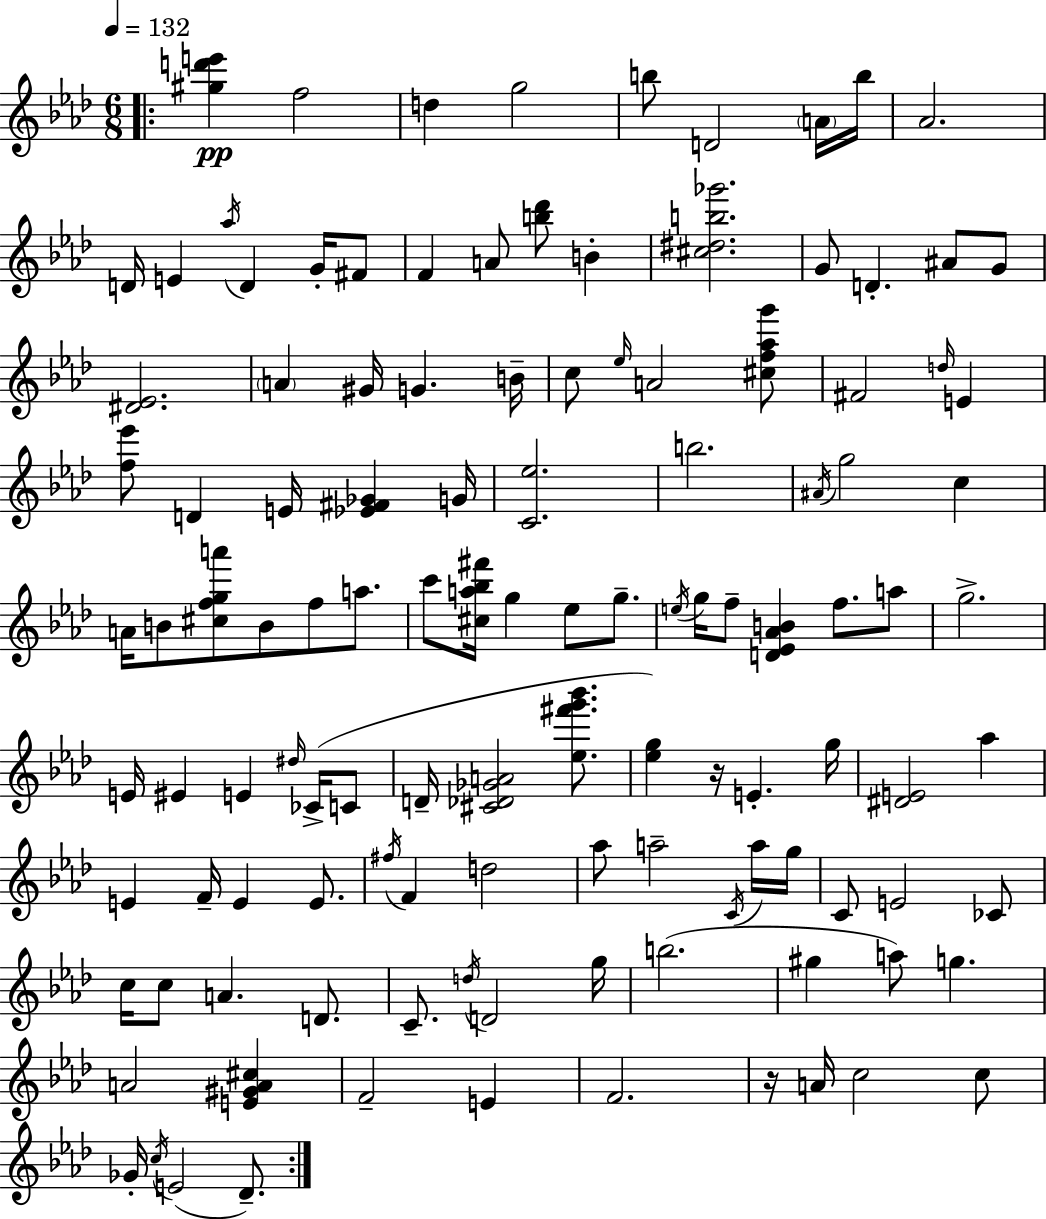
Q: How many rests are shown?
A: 2